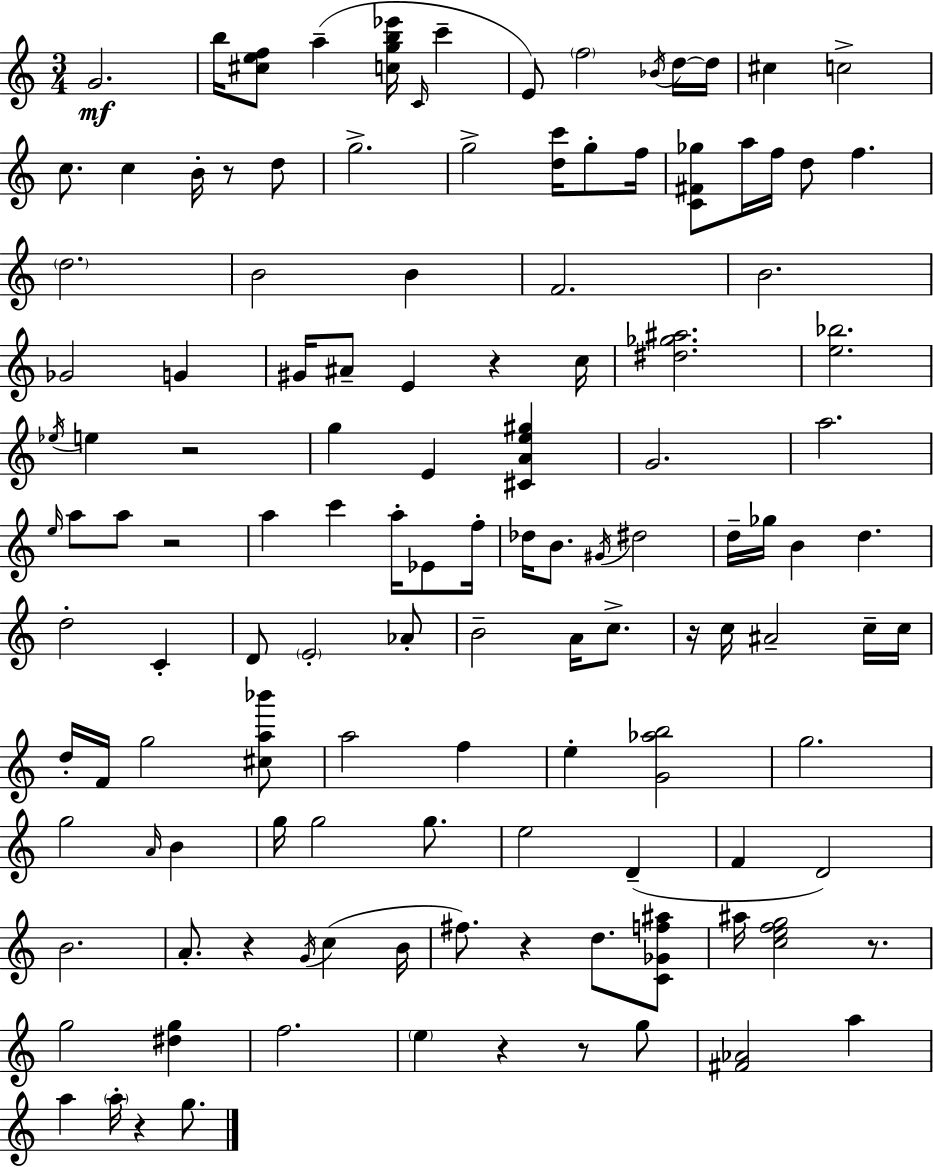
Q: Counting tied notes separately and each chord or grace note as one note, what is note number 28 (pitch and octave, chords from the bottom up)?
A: F5